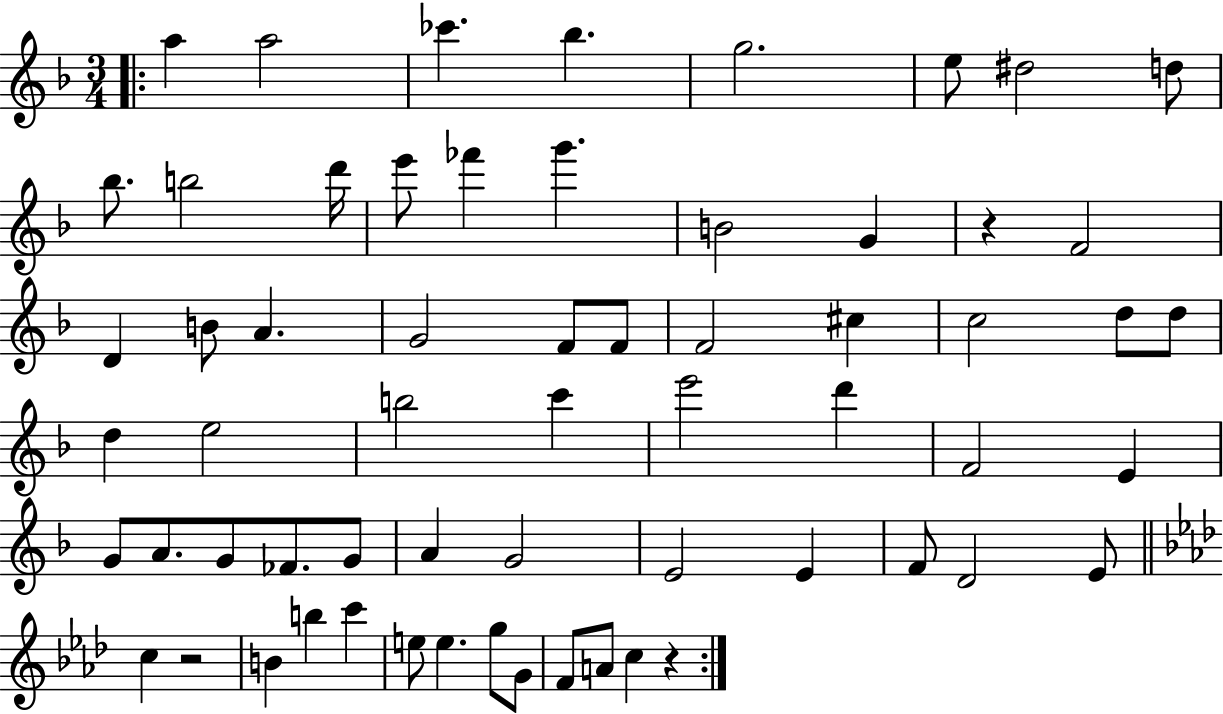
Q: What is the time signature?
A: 3/4